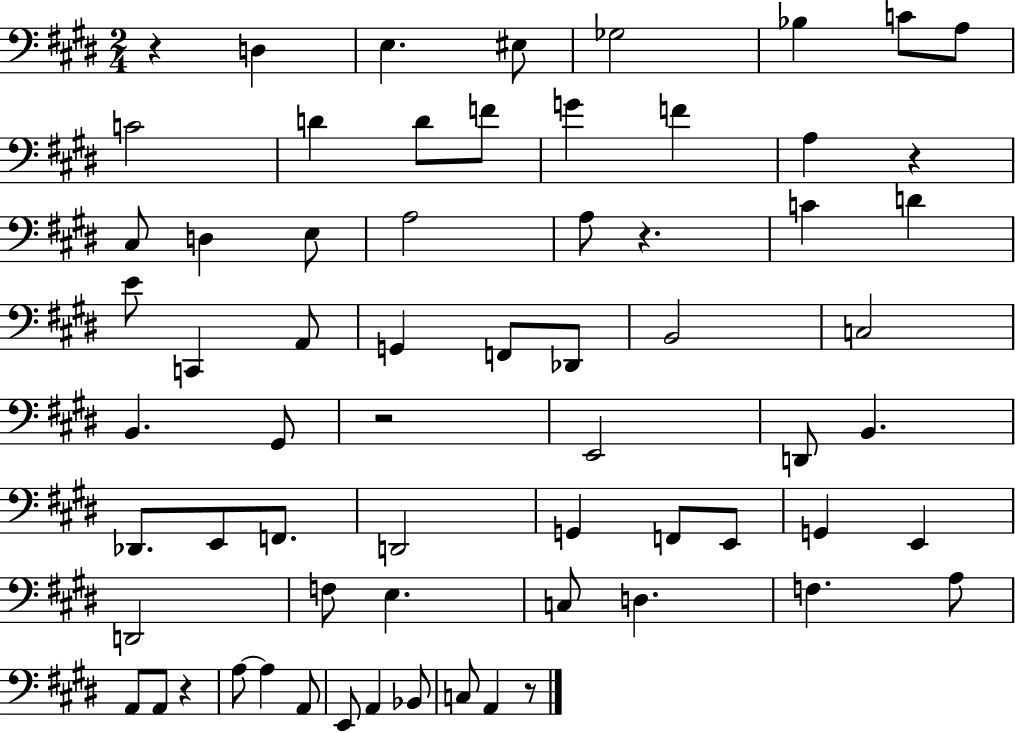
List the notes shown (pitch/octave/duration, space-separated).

R/q D3/q E3/q. E#3/e Gb3/h Bb3/q C4/e A3/e C4/h D4/q D4/e F4/e G4/q F4/q A3/q R/q C#3/e D3/q E3/e A3/h A3/e R/q. C4/q D4/q E4/e C2/q A2/e G2/q F2/e Db2/e B2/h C3/h B2/q. G#2/e R/h E2/h D2/e B2/q. Db2/e. E2/e F2/e. D2/h G2/q F2/e E2/e G2/q E2/q D2/h F3/e E3/q. C3/e D3/q. F3/q. A3/e A2/e A2/e R/q A3/e A3/q A2/e E2/e A2/q Bb2/e C3/e A2/q R/e